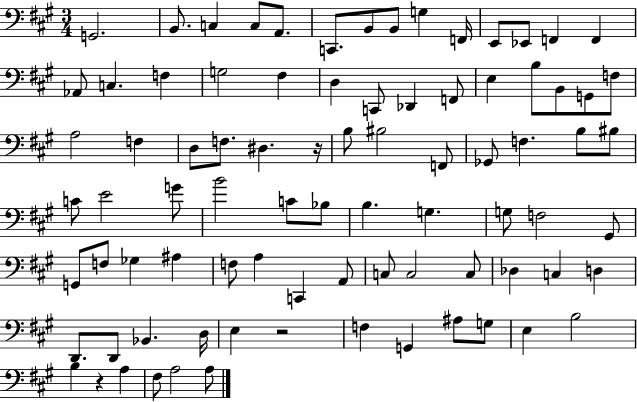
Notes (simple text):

G2/h. B2/e. C3/q C3/e A2/e. C2/e. B2/e B2/e G3/q F2/s E2/e Eb2/e F2/q F2/q Ab2/e C3/q. F3/q G3/h F#3/q D3/q C2/e Db2/q F2/e E3/q B3/e B2/e G2/e F3/e A3/h F3/q D3/e F3/e. D#3/q. R/s B3/e B#3/h F2/e Gb2/e F3/q. B3/e B#3/e C4/e E4/h G4/e B4/h C4/e Bb3/e B3/q. G3/q. G3/e F3/h G#2/e G2/e F3/e Gb3/q A#3/q F3/e A3/q C2/q A2/e C3/e C3/h C3/e Db3/q C3/q D3/q D2/e. D2/e Bb2/q. D3/s E3/q R/h F3/q G2/q A#3/e G3/e E3/q B3/h B3/q R/q A3/q F#3/e A3/h A3/e